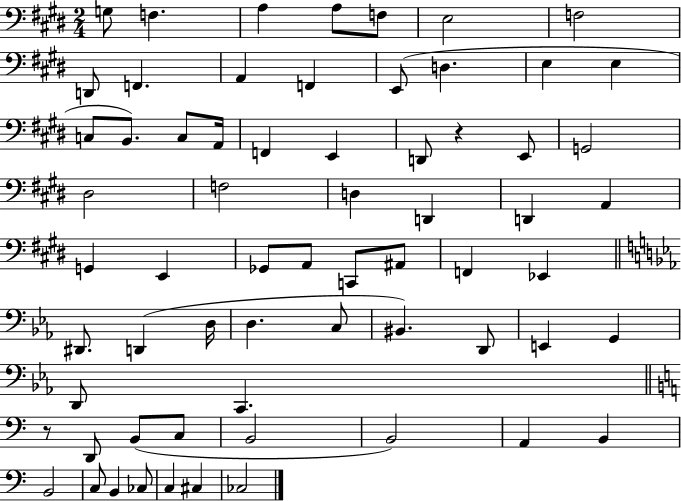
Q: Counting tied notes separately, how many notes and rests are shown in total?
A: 65